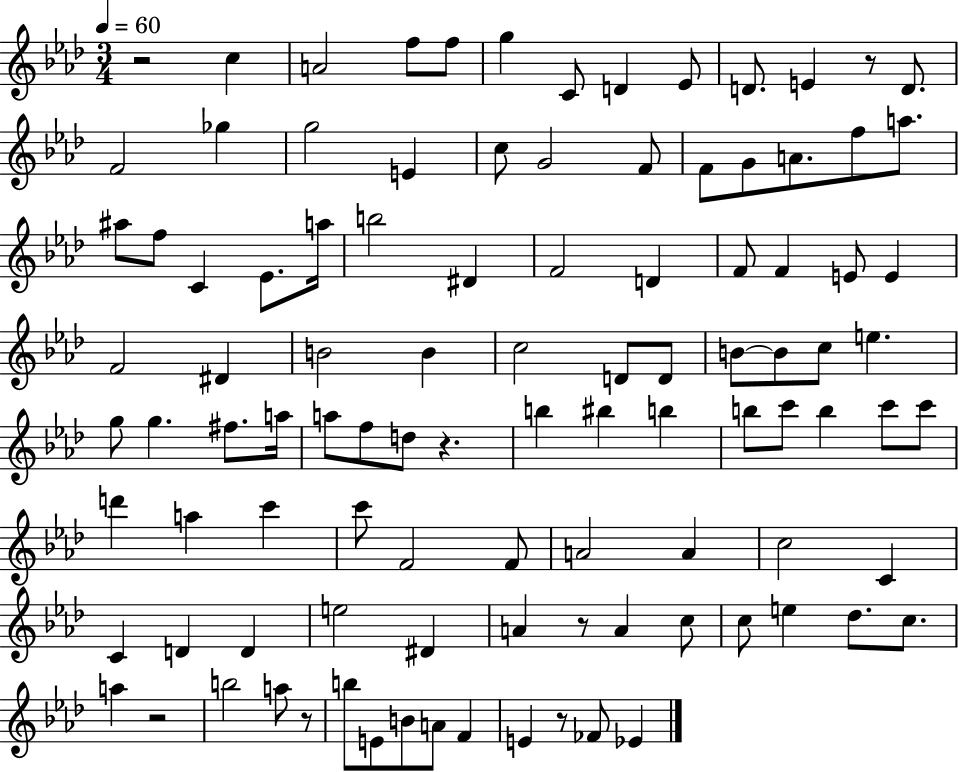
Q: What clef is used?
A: treble